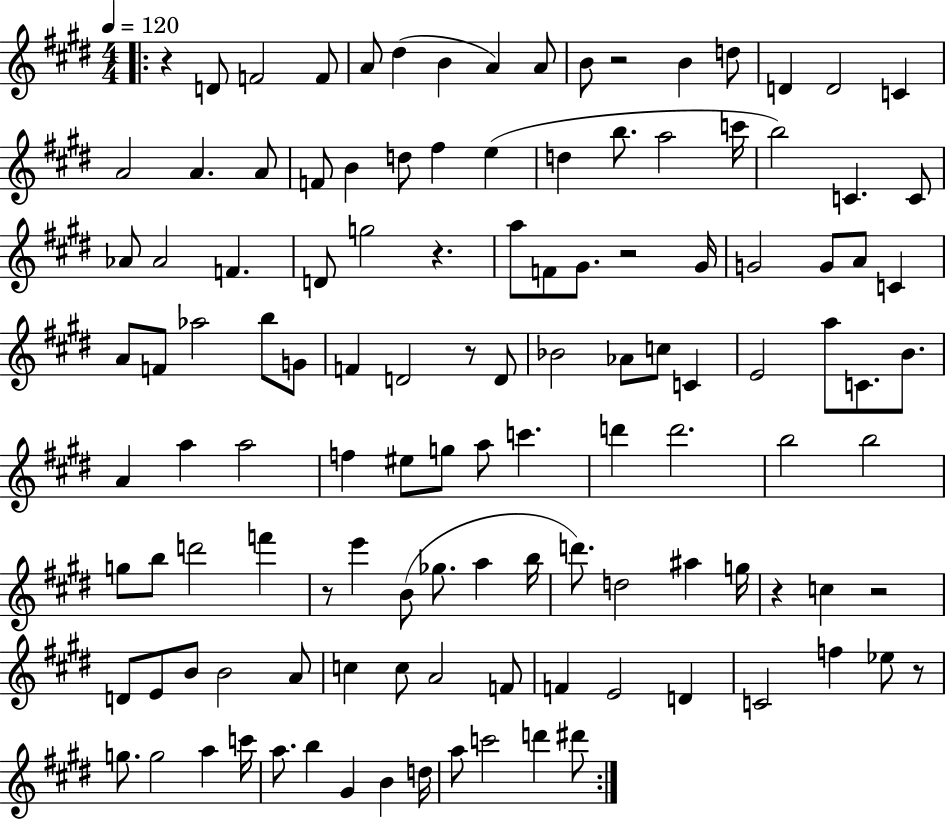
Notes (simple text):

R/q D4/e F4/h F4/e A4/e D#5/q B4/q A4/q A4/e B4/e R/h B4/q D5/e D4/q D4/h C4/q A4/h A4/q. A4/e F4/e B4/q D5/e F#5/q E5/q D5/q B5/e. A5/h C6/s B5/h C4/q. C4/e Ab4/e Ab4/h F4/q. D4/e G5/h R/q. A5/e F4/e G#4/e. R/h G#4/s G4/h G4/e A4/e C4/q A4/e F4/e Ab5/h B5/e G4/e F4/q D4/h R/e D4/e Bb4/h Ab4/e C5/e C4/q E4/h A5/e C4/e. B4/e. A4/q A5/q A5/h F5/q E#5/e G5/e A5/e C6/q. D6/q D6/h. B5/h B5/h G5/e B5/e D6/h F6/q R/e E6/q B4/e Gb5/e. A5/q B5/s D6/e. D5/h A#5/q G5/s R/q C5/q R/h D4/e E4/e B4/e B4/h A4/e C5/q C5/e A4/h F4/e F4/q E4/h D4/q C4/h F5/q Eb5/e R/e G5/e. G5/h A5/q C6/s A5/e. B5/q G#4/q B4/q D5/s A5/e C6/h D6/q D#6/e